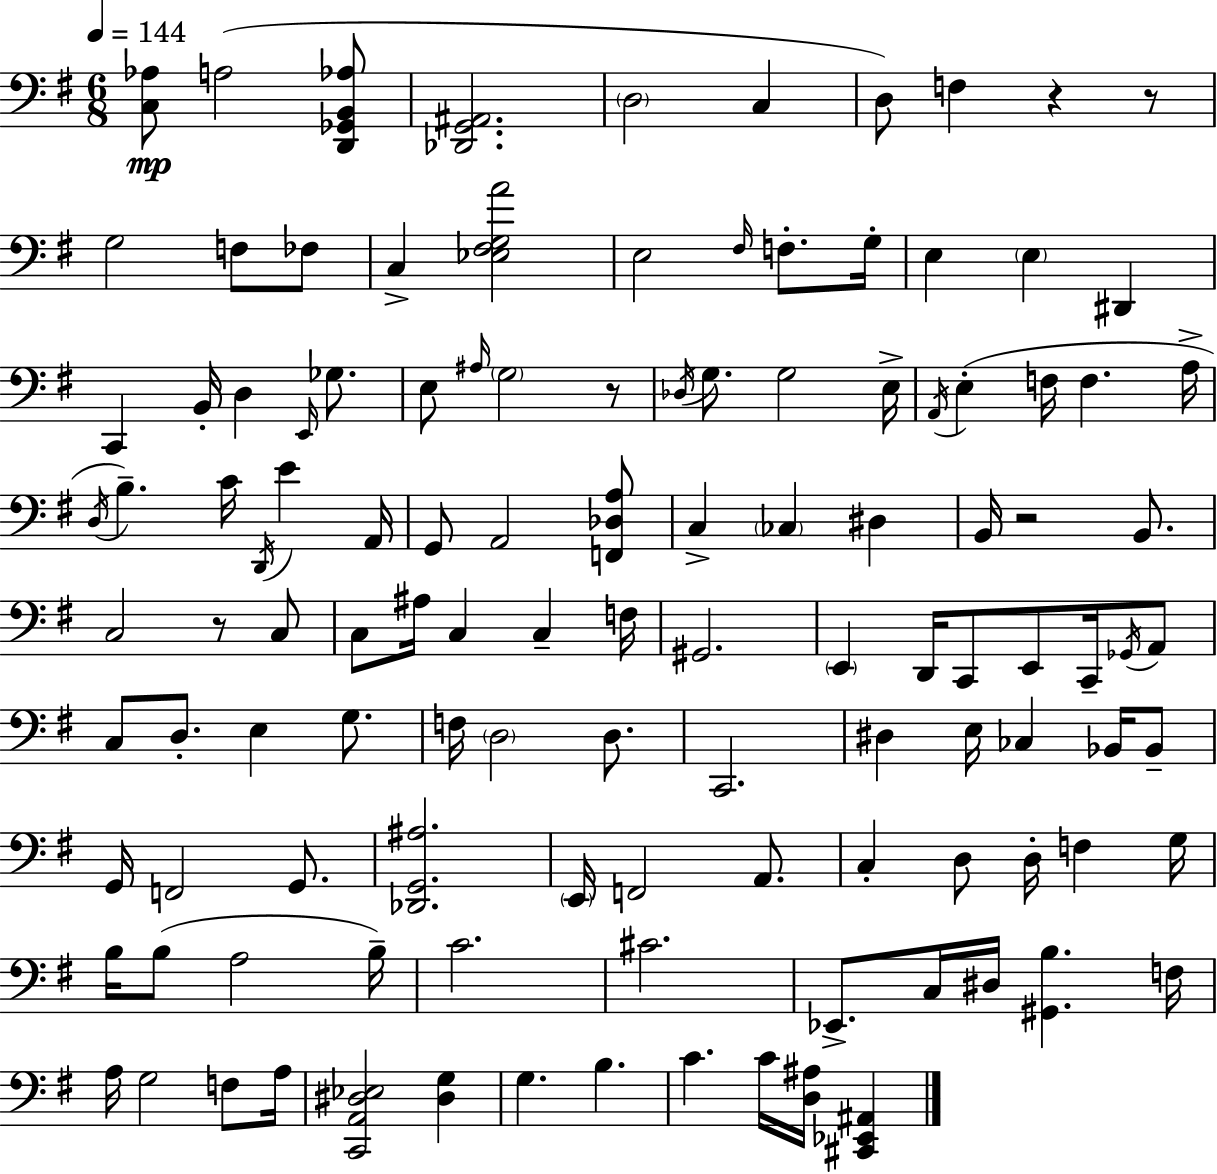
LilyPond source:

{
  \clef bass
  \numericTimeSignature
  \time 6/8
  \key g \major
  \tempo 4 = 144
  <c aes>8\mp a2( <d, ges, b, aes>8 | <des, g, ais,>2. | \parenthesize d2 c4 | d8) f4 r4 r8 | \break g2 f8 fes8 | c4-> <ees fis g a'>2 | e2 \grace { fis16 } f8.-. g16-. | e4 \parenthesize e4 dis,4 | \break c,4 b,16-. d4 \grace { e,16 } ges8. | e8 \grace { ais16 } \parenthesize g2 r8 | \acciaccatura { des16 } g8. g2 e16-> | \acciaccatura { a,16 } e4-.( f16 f4. a16-> | \break \acciaccatura { d16 }) b4.-- c'16 \acciaccatura { d,16 } e'4 a,16 | g,8 a,2 <f, des a>8 | c4-> \parenthesize ces4 dis4 | b,16 r2 b,8. | \break c2 r8 c8 | c8 ais16 c4 c4-- f16 | gis,2. | \parenthesize e,4 d,16 c,8 e,8 c,16-- \acciaccatura { ges,16 } a,8 | \break c8 d8.-. e4 g8. | f16 \parenthesize d2 d8. | c,2. | dis4 e16 ces4 bes,16 bes,8-- | \break g,16 f,2 g,8. | <des, g, ais>2. | \parenthesize e,16 f,2 a,8. | c4-. d8 d16-. f4 g16 | \break b16 b8( a2 b16--) | c'2. | cis'2. | ees,8.-> c16 dis16 <gis, b>4. f16 | \break a16 g2 f8 a16 | <c, a, dis ees>2 <dis g>4 | g4. b4. | c'4. c'16 <d ais>16 <cis, ees, ais,>4 | \break \bar "|."
}